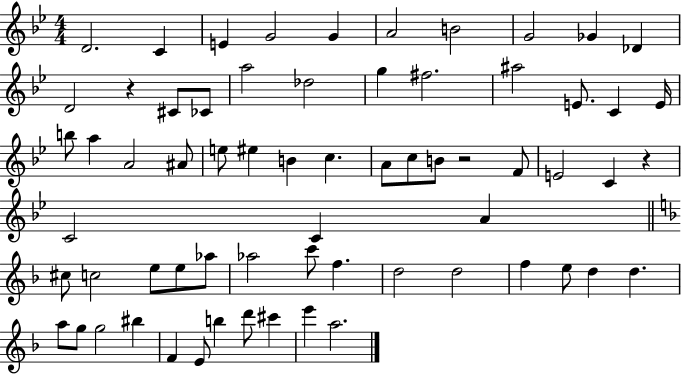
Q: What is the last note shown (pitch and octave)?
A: A5